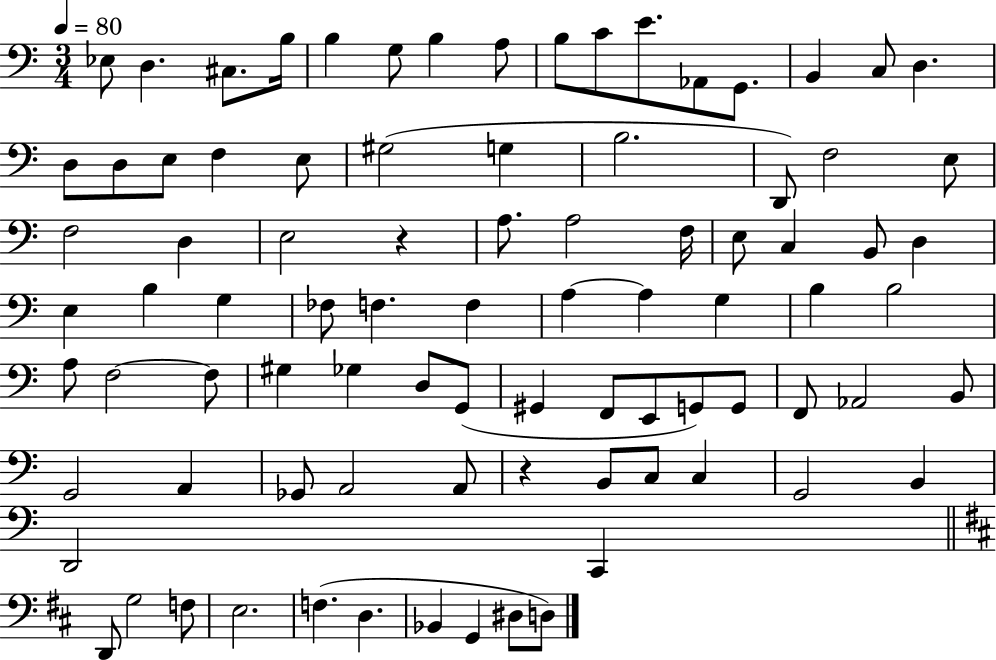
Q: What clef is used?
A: bass